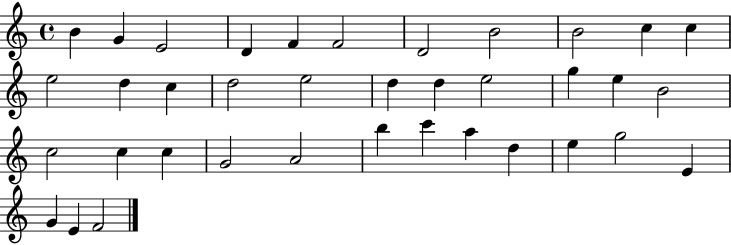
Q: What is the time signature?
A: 4/4